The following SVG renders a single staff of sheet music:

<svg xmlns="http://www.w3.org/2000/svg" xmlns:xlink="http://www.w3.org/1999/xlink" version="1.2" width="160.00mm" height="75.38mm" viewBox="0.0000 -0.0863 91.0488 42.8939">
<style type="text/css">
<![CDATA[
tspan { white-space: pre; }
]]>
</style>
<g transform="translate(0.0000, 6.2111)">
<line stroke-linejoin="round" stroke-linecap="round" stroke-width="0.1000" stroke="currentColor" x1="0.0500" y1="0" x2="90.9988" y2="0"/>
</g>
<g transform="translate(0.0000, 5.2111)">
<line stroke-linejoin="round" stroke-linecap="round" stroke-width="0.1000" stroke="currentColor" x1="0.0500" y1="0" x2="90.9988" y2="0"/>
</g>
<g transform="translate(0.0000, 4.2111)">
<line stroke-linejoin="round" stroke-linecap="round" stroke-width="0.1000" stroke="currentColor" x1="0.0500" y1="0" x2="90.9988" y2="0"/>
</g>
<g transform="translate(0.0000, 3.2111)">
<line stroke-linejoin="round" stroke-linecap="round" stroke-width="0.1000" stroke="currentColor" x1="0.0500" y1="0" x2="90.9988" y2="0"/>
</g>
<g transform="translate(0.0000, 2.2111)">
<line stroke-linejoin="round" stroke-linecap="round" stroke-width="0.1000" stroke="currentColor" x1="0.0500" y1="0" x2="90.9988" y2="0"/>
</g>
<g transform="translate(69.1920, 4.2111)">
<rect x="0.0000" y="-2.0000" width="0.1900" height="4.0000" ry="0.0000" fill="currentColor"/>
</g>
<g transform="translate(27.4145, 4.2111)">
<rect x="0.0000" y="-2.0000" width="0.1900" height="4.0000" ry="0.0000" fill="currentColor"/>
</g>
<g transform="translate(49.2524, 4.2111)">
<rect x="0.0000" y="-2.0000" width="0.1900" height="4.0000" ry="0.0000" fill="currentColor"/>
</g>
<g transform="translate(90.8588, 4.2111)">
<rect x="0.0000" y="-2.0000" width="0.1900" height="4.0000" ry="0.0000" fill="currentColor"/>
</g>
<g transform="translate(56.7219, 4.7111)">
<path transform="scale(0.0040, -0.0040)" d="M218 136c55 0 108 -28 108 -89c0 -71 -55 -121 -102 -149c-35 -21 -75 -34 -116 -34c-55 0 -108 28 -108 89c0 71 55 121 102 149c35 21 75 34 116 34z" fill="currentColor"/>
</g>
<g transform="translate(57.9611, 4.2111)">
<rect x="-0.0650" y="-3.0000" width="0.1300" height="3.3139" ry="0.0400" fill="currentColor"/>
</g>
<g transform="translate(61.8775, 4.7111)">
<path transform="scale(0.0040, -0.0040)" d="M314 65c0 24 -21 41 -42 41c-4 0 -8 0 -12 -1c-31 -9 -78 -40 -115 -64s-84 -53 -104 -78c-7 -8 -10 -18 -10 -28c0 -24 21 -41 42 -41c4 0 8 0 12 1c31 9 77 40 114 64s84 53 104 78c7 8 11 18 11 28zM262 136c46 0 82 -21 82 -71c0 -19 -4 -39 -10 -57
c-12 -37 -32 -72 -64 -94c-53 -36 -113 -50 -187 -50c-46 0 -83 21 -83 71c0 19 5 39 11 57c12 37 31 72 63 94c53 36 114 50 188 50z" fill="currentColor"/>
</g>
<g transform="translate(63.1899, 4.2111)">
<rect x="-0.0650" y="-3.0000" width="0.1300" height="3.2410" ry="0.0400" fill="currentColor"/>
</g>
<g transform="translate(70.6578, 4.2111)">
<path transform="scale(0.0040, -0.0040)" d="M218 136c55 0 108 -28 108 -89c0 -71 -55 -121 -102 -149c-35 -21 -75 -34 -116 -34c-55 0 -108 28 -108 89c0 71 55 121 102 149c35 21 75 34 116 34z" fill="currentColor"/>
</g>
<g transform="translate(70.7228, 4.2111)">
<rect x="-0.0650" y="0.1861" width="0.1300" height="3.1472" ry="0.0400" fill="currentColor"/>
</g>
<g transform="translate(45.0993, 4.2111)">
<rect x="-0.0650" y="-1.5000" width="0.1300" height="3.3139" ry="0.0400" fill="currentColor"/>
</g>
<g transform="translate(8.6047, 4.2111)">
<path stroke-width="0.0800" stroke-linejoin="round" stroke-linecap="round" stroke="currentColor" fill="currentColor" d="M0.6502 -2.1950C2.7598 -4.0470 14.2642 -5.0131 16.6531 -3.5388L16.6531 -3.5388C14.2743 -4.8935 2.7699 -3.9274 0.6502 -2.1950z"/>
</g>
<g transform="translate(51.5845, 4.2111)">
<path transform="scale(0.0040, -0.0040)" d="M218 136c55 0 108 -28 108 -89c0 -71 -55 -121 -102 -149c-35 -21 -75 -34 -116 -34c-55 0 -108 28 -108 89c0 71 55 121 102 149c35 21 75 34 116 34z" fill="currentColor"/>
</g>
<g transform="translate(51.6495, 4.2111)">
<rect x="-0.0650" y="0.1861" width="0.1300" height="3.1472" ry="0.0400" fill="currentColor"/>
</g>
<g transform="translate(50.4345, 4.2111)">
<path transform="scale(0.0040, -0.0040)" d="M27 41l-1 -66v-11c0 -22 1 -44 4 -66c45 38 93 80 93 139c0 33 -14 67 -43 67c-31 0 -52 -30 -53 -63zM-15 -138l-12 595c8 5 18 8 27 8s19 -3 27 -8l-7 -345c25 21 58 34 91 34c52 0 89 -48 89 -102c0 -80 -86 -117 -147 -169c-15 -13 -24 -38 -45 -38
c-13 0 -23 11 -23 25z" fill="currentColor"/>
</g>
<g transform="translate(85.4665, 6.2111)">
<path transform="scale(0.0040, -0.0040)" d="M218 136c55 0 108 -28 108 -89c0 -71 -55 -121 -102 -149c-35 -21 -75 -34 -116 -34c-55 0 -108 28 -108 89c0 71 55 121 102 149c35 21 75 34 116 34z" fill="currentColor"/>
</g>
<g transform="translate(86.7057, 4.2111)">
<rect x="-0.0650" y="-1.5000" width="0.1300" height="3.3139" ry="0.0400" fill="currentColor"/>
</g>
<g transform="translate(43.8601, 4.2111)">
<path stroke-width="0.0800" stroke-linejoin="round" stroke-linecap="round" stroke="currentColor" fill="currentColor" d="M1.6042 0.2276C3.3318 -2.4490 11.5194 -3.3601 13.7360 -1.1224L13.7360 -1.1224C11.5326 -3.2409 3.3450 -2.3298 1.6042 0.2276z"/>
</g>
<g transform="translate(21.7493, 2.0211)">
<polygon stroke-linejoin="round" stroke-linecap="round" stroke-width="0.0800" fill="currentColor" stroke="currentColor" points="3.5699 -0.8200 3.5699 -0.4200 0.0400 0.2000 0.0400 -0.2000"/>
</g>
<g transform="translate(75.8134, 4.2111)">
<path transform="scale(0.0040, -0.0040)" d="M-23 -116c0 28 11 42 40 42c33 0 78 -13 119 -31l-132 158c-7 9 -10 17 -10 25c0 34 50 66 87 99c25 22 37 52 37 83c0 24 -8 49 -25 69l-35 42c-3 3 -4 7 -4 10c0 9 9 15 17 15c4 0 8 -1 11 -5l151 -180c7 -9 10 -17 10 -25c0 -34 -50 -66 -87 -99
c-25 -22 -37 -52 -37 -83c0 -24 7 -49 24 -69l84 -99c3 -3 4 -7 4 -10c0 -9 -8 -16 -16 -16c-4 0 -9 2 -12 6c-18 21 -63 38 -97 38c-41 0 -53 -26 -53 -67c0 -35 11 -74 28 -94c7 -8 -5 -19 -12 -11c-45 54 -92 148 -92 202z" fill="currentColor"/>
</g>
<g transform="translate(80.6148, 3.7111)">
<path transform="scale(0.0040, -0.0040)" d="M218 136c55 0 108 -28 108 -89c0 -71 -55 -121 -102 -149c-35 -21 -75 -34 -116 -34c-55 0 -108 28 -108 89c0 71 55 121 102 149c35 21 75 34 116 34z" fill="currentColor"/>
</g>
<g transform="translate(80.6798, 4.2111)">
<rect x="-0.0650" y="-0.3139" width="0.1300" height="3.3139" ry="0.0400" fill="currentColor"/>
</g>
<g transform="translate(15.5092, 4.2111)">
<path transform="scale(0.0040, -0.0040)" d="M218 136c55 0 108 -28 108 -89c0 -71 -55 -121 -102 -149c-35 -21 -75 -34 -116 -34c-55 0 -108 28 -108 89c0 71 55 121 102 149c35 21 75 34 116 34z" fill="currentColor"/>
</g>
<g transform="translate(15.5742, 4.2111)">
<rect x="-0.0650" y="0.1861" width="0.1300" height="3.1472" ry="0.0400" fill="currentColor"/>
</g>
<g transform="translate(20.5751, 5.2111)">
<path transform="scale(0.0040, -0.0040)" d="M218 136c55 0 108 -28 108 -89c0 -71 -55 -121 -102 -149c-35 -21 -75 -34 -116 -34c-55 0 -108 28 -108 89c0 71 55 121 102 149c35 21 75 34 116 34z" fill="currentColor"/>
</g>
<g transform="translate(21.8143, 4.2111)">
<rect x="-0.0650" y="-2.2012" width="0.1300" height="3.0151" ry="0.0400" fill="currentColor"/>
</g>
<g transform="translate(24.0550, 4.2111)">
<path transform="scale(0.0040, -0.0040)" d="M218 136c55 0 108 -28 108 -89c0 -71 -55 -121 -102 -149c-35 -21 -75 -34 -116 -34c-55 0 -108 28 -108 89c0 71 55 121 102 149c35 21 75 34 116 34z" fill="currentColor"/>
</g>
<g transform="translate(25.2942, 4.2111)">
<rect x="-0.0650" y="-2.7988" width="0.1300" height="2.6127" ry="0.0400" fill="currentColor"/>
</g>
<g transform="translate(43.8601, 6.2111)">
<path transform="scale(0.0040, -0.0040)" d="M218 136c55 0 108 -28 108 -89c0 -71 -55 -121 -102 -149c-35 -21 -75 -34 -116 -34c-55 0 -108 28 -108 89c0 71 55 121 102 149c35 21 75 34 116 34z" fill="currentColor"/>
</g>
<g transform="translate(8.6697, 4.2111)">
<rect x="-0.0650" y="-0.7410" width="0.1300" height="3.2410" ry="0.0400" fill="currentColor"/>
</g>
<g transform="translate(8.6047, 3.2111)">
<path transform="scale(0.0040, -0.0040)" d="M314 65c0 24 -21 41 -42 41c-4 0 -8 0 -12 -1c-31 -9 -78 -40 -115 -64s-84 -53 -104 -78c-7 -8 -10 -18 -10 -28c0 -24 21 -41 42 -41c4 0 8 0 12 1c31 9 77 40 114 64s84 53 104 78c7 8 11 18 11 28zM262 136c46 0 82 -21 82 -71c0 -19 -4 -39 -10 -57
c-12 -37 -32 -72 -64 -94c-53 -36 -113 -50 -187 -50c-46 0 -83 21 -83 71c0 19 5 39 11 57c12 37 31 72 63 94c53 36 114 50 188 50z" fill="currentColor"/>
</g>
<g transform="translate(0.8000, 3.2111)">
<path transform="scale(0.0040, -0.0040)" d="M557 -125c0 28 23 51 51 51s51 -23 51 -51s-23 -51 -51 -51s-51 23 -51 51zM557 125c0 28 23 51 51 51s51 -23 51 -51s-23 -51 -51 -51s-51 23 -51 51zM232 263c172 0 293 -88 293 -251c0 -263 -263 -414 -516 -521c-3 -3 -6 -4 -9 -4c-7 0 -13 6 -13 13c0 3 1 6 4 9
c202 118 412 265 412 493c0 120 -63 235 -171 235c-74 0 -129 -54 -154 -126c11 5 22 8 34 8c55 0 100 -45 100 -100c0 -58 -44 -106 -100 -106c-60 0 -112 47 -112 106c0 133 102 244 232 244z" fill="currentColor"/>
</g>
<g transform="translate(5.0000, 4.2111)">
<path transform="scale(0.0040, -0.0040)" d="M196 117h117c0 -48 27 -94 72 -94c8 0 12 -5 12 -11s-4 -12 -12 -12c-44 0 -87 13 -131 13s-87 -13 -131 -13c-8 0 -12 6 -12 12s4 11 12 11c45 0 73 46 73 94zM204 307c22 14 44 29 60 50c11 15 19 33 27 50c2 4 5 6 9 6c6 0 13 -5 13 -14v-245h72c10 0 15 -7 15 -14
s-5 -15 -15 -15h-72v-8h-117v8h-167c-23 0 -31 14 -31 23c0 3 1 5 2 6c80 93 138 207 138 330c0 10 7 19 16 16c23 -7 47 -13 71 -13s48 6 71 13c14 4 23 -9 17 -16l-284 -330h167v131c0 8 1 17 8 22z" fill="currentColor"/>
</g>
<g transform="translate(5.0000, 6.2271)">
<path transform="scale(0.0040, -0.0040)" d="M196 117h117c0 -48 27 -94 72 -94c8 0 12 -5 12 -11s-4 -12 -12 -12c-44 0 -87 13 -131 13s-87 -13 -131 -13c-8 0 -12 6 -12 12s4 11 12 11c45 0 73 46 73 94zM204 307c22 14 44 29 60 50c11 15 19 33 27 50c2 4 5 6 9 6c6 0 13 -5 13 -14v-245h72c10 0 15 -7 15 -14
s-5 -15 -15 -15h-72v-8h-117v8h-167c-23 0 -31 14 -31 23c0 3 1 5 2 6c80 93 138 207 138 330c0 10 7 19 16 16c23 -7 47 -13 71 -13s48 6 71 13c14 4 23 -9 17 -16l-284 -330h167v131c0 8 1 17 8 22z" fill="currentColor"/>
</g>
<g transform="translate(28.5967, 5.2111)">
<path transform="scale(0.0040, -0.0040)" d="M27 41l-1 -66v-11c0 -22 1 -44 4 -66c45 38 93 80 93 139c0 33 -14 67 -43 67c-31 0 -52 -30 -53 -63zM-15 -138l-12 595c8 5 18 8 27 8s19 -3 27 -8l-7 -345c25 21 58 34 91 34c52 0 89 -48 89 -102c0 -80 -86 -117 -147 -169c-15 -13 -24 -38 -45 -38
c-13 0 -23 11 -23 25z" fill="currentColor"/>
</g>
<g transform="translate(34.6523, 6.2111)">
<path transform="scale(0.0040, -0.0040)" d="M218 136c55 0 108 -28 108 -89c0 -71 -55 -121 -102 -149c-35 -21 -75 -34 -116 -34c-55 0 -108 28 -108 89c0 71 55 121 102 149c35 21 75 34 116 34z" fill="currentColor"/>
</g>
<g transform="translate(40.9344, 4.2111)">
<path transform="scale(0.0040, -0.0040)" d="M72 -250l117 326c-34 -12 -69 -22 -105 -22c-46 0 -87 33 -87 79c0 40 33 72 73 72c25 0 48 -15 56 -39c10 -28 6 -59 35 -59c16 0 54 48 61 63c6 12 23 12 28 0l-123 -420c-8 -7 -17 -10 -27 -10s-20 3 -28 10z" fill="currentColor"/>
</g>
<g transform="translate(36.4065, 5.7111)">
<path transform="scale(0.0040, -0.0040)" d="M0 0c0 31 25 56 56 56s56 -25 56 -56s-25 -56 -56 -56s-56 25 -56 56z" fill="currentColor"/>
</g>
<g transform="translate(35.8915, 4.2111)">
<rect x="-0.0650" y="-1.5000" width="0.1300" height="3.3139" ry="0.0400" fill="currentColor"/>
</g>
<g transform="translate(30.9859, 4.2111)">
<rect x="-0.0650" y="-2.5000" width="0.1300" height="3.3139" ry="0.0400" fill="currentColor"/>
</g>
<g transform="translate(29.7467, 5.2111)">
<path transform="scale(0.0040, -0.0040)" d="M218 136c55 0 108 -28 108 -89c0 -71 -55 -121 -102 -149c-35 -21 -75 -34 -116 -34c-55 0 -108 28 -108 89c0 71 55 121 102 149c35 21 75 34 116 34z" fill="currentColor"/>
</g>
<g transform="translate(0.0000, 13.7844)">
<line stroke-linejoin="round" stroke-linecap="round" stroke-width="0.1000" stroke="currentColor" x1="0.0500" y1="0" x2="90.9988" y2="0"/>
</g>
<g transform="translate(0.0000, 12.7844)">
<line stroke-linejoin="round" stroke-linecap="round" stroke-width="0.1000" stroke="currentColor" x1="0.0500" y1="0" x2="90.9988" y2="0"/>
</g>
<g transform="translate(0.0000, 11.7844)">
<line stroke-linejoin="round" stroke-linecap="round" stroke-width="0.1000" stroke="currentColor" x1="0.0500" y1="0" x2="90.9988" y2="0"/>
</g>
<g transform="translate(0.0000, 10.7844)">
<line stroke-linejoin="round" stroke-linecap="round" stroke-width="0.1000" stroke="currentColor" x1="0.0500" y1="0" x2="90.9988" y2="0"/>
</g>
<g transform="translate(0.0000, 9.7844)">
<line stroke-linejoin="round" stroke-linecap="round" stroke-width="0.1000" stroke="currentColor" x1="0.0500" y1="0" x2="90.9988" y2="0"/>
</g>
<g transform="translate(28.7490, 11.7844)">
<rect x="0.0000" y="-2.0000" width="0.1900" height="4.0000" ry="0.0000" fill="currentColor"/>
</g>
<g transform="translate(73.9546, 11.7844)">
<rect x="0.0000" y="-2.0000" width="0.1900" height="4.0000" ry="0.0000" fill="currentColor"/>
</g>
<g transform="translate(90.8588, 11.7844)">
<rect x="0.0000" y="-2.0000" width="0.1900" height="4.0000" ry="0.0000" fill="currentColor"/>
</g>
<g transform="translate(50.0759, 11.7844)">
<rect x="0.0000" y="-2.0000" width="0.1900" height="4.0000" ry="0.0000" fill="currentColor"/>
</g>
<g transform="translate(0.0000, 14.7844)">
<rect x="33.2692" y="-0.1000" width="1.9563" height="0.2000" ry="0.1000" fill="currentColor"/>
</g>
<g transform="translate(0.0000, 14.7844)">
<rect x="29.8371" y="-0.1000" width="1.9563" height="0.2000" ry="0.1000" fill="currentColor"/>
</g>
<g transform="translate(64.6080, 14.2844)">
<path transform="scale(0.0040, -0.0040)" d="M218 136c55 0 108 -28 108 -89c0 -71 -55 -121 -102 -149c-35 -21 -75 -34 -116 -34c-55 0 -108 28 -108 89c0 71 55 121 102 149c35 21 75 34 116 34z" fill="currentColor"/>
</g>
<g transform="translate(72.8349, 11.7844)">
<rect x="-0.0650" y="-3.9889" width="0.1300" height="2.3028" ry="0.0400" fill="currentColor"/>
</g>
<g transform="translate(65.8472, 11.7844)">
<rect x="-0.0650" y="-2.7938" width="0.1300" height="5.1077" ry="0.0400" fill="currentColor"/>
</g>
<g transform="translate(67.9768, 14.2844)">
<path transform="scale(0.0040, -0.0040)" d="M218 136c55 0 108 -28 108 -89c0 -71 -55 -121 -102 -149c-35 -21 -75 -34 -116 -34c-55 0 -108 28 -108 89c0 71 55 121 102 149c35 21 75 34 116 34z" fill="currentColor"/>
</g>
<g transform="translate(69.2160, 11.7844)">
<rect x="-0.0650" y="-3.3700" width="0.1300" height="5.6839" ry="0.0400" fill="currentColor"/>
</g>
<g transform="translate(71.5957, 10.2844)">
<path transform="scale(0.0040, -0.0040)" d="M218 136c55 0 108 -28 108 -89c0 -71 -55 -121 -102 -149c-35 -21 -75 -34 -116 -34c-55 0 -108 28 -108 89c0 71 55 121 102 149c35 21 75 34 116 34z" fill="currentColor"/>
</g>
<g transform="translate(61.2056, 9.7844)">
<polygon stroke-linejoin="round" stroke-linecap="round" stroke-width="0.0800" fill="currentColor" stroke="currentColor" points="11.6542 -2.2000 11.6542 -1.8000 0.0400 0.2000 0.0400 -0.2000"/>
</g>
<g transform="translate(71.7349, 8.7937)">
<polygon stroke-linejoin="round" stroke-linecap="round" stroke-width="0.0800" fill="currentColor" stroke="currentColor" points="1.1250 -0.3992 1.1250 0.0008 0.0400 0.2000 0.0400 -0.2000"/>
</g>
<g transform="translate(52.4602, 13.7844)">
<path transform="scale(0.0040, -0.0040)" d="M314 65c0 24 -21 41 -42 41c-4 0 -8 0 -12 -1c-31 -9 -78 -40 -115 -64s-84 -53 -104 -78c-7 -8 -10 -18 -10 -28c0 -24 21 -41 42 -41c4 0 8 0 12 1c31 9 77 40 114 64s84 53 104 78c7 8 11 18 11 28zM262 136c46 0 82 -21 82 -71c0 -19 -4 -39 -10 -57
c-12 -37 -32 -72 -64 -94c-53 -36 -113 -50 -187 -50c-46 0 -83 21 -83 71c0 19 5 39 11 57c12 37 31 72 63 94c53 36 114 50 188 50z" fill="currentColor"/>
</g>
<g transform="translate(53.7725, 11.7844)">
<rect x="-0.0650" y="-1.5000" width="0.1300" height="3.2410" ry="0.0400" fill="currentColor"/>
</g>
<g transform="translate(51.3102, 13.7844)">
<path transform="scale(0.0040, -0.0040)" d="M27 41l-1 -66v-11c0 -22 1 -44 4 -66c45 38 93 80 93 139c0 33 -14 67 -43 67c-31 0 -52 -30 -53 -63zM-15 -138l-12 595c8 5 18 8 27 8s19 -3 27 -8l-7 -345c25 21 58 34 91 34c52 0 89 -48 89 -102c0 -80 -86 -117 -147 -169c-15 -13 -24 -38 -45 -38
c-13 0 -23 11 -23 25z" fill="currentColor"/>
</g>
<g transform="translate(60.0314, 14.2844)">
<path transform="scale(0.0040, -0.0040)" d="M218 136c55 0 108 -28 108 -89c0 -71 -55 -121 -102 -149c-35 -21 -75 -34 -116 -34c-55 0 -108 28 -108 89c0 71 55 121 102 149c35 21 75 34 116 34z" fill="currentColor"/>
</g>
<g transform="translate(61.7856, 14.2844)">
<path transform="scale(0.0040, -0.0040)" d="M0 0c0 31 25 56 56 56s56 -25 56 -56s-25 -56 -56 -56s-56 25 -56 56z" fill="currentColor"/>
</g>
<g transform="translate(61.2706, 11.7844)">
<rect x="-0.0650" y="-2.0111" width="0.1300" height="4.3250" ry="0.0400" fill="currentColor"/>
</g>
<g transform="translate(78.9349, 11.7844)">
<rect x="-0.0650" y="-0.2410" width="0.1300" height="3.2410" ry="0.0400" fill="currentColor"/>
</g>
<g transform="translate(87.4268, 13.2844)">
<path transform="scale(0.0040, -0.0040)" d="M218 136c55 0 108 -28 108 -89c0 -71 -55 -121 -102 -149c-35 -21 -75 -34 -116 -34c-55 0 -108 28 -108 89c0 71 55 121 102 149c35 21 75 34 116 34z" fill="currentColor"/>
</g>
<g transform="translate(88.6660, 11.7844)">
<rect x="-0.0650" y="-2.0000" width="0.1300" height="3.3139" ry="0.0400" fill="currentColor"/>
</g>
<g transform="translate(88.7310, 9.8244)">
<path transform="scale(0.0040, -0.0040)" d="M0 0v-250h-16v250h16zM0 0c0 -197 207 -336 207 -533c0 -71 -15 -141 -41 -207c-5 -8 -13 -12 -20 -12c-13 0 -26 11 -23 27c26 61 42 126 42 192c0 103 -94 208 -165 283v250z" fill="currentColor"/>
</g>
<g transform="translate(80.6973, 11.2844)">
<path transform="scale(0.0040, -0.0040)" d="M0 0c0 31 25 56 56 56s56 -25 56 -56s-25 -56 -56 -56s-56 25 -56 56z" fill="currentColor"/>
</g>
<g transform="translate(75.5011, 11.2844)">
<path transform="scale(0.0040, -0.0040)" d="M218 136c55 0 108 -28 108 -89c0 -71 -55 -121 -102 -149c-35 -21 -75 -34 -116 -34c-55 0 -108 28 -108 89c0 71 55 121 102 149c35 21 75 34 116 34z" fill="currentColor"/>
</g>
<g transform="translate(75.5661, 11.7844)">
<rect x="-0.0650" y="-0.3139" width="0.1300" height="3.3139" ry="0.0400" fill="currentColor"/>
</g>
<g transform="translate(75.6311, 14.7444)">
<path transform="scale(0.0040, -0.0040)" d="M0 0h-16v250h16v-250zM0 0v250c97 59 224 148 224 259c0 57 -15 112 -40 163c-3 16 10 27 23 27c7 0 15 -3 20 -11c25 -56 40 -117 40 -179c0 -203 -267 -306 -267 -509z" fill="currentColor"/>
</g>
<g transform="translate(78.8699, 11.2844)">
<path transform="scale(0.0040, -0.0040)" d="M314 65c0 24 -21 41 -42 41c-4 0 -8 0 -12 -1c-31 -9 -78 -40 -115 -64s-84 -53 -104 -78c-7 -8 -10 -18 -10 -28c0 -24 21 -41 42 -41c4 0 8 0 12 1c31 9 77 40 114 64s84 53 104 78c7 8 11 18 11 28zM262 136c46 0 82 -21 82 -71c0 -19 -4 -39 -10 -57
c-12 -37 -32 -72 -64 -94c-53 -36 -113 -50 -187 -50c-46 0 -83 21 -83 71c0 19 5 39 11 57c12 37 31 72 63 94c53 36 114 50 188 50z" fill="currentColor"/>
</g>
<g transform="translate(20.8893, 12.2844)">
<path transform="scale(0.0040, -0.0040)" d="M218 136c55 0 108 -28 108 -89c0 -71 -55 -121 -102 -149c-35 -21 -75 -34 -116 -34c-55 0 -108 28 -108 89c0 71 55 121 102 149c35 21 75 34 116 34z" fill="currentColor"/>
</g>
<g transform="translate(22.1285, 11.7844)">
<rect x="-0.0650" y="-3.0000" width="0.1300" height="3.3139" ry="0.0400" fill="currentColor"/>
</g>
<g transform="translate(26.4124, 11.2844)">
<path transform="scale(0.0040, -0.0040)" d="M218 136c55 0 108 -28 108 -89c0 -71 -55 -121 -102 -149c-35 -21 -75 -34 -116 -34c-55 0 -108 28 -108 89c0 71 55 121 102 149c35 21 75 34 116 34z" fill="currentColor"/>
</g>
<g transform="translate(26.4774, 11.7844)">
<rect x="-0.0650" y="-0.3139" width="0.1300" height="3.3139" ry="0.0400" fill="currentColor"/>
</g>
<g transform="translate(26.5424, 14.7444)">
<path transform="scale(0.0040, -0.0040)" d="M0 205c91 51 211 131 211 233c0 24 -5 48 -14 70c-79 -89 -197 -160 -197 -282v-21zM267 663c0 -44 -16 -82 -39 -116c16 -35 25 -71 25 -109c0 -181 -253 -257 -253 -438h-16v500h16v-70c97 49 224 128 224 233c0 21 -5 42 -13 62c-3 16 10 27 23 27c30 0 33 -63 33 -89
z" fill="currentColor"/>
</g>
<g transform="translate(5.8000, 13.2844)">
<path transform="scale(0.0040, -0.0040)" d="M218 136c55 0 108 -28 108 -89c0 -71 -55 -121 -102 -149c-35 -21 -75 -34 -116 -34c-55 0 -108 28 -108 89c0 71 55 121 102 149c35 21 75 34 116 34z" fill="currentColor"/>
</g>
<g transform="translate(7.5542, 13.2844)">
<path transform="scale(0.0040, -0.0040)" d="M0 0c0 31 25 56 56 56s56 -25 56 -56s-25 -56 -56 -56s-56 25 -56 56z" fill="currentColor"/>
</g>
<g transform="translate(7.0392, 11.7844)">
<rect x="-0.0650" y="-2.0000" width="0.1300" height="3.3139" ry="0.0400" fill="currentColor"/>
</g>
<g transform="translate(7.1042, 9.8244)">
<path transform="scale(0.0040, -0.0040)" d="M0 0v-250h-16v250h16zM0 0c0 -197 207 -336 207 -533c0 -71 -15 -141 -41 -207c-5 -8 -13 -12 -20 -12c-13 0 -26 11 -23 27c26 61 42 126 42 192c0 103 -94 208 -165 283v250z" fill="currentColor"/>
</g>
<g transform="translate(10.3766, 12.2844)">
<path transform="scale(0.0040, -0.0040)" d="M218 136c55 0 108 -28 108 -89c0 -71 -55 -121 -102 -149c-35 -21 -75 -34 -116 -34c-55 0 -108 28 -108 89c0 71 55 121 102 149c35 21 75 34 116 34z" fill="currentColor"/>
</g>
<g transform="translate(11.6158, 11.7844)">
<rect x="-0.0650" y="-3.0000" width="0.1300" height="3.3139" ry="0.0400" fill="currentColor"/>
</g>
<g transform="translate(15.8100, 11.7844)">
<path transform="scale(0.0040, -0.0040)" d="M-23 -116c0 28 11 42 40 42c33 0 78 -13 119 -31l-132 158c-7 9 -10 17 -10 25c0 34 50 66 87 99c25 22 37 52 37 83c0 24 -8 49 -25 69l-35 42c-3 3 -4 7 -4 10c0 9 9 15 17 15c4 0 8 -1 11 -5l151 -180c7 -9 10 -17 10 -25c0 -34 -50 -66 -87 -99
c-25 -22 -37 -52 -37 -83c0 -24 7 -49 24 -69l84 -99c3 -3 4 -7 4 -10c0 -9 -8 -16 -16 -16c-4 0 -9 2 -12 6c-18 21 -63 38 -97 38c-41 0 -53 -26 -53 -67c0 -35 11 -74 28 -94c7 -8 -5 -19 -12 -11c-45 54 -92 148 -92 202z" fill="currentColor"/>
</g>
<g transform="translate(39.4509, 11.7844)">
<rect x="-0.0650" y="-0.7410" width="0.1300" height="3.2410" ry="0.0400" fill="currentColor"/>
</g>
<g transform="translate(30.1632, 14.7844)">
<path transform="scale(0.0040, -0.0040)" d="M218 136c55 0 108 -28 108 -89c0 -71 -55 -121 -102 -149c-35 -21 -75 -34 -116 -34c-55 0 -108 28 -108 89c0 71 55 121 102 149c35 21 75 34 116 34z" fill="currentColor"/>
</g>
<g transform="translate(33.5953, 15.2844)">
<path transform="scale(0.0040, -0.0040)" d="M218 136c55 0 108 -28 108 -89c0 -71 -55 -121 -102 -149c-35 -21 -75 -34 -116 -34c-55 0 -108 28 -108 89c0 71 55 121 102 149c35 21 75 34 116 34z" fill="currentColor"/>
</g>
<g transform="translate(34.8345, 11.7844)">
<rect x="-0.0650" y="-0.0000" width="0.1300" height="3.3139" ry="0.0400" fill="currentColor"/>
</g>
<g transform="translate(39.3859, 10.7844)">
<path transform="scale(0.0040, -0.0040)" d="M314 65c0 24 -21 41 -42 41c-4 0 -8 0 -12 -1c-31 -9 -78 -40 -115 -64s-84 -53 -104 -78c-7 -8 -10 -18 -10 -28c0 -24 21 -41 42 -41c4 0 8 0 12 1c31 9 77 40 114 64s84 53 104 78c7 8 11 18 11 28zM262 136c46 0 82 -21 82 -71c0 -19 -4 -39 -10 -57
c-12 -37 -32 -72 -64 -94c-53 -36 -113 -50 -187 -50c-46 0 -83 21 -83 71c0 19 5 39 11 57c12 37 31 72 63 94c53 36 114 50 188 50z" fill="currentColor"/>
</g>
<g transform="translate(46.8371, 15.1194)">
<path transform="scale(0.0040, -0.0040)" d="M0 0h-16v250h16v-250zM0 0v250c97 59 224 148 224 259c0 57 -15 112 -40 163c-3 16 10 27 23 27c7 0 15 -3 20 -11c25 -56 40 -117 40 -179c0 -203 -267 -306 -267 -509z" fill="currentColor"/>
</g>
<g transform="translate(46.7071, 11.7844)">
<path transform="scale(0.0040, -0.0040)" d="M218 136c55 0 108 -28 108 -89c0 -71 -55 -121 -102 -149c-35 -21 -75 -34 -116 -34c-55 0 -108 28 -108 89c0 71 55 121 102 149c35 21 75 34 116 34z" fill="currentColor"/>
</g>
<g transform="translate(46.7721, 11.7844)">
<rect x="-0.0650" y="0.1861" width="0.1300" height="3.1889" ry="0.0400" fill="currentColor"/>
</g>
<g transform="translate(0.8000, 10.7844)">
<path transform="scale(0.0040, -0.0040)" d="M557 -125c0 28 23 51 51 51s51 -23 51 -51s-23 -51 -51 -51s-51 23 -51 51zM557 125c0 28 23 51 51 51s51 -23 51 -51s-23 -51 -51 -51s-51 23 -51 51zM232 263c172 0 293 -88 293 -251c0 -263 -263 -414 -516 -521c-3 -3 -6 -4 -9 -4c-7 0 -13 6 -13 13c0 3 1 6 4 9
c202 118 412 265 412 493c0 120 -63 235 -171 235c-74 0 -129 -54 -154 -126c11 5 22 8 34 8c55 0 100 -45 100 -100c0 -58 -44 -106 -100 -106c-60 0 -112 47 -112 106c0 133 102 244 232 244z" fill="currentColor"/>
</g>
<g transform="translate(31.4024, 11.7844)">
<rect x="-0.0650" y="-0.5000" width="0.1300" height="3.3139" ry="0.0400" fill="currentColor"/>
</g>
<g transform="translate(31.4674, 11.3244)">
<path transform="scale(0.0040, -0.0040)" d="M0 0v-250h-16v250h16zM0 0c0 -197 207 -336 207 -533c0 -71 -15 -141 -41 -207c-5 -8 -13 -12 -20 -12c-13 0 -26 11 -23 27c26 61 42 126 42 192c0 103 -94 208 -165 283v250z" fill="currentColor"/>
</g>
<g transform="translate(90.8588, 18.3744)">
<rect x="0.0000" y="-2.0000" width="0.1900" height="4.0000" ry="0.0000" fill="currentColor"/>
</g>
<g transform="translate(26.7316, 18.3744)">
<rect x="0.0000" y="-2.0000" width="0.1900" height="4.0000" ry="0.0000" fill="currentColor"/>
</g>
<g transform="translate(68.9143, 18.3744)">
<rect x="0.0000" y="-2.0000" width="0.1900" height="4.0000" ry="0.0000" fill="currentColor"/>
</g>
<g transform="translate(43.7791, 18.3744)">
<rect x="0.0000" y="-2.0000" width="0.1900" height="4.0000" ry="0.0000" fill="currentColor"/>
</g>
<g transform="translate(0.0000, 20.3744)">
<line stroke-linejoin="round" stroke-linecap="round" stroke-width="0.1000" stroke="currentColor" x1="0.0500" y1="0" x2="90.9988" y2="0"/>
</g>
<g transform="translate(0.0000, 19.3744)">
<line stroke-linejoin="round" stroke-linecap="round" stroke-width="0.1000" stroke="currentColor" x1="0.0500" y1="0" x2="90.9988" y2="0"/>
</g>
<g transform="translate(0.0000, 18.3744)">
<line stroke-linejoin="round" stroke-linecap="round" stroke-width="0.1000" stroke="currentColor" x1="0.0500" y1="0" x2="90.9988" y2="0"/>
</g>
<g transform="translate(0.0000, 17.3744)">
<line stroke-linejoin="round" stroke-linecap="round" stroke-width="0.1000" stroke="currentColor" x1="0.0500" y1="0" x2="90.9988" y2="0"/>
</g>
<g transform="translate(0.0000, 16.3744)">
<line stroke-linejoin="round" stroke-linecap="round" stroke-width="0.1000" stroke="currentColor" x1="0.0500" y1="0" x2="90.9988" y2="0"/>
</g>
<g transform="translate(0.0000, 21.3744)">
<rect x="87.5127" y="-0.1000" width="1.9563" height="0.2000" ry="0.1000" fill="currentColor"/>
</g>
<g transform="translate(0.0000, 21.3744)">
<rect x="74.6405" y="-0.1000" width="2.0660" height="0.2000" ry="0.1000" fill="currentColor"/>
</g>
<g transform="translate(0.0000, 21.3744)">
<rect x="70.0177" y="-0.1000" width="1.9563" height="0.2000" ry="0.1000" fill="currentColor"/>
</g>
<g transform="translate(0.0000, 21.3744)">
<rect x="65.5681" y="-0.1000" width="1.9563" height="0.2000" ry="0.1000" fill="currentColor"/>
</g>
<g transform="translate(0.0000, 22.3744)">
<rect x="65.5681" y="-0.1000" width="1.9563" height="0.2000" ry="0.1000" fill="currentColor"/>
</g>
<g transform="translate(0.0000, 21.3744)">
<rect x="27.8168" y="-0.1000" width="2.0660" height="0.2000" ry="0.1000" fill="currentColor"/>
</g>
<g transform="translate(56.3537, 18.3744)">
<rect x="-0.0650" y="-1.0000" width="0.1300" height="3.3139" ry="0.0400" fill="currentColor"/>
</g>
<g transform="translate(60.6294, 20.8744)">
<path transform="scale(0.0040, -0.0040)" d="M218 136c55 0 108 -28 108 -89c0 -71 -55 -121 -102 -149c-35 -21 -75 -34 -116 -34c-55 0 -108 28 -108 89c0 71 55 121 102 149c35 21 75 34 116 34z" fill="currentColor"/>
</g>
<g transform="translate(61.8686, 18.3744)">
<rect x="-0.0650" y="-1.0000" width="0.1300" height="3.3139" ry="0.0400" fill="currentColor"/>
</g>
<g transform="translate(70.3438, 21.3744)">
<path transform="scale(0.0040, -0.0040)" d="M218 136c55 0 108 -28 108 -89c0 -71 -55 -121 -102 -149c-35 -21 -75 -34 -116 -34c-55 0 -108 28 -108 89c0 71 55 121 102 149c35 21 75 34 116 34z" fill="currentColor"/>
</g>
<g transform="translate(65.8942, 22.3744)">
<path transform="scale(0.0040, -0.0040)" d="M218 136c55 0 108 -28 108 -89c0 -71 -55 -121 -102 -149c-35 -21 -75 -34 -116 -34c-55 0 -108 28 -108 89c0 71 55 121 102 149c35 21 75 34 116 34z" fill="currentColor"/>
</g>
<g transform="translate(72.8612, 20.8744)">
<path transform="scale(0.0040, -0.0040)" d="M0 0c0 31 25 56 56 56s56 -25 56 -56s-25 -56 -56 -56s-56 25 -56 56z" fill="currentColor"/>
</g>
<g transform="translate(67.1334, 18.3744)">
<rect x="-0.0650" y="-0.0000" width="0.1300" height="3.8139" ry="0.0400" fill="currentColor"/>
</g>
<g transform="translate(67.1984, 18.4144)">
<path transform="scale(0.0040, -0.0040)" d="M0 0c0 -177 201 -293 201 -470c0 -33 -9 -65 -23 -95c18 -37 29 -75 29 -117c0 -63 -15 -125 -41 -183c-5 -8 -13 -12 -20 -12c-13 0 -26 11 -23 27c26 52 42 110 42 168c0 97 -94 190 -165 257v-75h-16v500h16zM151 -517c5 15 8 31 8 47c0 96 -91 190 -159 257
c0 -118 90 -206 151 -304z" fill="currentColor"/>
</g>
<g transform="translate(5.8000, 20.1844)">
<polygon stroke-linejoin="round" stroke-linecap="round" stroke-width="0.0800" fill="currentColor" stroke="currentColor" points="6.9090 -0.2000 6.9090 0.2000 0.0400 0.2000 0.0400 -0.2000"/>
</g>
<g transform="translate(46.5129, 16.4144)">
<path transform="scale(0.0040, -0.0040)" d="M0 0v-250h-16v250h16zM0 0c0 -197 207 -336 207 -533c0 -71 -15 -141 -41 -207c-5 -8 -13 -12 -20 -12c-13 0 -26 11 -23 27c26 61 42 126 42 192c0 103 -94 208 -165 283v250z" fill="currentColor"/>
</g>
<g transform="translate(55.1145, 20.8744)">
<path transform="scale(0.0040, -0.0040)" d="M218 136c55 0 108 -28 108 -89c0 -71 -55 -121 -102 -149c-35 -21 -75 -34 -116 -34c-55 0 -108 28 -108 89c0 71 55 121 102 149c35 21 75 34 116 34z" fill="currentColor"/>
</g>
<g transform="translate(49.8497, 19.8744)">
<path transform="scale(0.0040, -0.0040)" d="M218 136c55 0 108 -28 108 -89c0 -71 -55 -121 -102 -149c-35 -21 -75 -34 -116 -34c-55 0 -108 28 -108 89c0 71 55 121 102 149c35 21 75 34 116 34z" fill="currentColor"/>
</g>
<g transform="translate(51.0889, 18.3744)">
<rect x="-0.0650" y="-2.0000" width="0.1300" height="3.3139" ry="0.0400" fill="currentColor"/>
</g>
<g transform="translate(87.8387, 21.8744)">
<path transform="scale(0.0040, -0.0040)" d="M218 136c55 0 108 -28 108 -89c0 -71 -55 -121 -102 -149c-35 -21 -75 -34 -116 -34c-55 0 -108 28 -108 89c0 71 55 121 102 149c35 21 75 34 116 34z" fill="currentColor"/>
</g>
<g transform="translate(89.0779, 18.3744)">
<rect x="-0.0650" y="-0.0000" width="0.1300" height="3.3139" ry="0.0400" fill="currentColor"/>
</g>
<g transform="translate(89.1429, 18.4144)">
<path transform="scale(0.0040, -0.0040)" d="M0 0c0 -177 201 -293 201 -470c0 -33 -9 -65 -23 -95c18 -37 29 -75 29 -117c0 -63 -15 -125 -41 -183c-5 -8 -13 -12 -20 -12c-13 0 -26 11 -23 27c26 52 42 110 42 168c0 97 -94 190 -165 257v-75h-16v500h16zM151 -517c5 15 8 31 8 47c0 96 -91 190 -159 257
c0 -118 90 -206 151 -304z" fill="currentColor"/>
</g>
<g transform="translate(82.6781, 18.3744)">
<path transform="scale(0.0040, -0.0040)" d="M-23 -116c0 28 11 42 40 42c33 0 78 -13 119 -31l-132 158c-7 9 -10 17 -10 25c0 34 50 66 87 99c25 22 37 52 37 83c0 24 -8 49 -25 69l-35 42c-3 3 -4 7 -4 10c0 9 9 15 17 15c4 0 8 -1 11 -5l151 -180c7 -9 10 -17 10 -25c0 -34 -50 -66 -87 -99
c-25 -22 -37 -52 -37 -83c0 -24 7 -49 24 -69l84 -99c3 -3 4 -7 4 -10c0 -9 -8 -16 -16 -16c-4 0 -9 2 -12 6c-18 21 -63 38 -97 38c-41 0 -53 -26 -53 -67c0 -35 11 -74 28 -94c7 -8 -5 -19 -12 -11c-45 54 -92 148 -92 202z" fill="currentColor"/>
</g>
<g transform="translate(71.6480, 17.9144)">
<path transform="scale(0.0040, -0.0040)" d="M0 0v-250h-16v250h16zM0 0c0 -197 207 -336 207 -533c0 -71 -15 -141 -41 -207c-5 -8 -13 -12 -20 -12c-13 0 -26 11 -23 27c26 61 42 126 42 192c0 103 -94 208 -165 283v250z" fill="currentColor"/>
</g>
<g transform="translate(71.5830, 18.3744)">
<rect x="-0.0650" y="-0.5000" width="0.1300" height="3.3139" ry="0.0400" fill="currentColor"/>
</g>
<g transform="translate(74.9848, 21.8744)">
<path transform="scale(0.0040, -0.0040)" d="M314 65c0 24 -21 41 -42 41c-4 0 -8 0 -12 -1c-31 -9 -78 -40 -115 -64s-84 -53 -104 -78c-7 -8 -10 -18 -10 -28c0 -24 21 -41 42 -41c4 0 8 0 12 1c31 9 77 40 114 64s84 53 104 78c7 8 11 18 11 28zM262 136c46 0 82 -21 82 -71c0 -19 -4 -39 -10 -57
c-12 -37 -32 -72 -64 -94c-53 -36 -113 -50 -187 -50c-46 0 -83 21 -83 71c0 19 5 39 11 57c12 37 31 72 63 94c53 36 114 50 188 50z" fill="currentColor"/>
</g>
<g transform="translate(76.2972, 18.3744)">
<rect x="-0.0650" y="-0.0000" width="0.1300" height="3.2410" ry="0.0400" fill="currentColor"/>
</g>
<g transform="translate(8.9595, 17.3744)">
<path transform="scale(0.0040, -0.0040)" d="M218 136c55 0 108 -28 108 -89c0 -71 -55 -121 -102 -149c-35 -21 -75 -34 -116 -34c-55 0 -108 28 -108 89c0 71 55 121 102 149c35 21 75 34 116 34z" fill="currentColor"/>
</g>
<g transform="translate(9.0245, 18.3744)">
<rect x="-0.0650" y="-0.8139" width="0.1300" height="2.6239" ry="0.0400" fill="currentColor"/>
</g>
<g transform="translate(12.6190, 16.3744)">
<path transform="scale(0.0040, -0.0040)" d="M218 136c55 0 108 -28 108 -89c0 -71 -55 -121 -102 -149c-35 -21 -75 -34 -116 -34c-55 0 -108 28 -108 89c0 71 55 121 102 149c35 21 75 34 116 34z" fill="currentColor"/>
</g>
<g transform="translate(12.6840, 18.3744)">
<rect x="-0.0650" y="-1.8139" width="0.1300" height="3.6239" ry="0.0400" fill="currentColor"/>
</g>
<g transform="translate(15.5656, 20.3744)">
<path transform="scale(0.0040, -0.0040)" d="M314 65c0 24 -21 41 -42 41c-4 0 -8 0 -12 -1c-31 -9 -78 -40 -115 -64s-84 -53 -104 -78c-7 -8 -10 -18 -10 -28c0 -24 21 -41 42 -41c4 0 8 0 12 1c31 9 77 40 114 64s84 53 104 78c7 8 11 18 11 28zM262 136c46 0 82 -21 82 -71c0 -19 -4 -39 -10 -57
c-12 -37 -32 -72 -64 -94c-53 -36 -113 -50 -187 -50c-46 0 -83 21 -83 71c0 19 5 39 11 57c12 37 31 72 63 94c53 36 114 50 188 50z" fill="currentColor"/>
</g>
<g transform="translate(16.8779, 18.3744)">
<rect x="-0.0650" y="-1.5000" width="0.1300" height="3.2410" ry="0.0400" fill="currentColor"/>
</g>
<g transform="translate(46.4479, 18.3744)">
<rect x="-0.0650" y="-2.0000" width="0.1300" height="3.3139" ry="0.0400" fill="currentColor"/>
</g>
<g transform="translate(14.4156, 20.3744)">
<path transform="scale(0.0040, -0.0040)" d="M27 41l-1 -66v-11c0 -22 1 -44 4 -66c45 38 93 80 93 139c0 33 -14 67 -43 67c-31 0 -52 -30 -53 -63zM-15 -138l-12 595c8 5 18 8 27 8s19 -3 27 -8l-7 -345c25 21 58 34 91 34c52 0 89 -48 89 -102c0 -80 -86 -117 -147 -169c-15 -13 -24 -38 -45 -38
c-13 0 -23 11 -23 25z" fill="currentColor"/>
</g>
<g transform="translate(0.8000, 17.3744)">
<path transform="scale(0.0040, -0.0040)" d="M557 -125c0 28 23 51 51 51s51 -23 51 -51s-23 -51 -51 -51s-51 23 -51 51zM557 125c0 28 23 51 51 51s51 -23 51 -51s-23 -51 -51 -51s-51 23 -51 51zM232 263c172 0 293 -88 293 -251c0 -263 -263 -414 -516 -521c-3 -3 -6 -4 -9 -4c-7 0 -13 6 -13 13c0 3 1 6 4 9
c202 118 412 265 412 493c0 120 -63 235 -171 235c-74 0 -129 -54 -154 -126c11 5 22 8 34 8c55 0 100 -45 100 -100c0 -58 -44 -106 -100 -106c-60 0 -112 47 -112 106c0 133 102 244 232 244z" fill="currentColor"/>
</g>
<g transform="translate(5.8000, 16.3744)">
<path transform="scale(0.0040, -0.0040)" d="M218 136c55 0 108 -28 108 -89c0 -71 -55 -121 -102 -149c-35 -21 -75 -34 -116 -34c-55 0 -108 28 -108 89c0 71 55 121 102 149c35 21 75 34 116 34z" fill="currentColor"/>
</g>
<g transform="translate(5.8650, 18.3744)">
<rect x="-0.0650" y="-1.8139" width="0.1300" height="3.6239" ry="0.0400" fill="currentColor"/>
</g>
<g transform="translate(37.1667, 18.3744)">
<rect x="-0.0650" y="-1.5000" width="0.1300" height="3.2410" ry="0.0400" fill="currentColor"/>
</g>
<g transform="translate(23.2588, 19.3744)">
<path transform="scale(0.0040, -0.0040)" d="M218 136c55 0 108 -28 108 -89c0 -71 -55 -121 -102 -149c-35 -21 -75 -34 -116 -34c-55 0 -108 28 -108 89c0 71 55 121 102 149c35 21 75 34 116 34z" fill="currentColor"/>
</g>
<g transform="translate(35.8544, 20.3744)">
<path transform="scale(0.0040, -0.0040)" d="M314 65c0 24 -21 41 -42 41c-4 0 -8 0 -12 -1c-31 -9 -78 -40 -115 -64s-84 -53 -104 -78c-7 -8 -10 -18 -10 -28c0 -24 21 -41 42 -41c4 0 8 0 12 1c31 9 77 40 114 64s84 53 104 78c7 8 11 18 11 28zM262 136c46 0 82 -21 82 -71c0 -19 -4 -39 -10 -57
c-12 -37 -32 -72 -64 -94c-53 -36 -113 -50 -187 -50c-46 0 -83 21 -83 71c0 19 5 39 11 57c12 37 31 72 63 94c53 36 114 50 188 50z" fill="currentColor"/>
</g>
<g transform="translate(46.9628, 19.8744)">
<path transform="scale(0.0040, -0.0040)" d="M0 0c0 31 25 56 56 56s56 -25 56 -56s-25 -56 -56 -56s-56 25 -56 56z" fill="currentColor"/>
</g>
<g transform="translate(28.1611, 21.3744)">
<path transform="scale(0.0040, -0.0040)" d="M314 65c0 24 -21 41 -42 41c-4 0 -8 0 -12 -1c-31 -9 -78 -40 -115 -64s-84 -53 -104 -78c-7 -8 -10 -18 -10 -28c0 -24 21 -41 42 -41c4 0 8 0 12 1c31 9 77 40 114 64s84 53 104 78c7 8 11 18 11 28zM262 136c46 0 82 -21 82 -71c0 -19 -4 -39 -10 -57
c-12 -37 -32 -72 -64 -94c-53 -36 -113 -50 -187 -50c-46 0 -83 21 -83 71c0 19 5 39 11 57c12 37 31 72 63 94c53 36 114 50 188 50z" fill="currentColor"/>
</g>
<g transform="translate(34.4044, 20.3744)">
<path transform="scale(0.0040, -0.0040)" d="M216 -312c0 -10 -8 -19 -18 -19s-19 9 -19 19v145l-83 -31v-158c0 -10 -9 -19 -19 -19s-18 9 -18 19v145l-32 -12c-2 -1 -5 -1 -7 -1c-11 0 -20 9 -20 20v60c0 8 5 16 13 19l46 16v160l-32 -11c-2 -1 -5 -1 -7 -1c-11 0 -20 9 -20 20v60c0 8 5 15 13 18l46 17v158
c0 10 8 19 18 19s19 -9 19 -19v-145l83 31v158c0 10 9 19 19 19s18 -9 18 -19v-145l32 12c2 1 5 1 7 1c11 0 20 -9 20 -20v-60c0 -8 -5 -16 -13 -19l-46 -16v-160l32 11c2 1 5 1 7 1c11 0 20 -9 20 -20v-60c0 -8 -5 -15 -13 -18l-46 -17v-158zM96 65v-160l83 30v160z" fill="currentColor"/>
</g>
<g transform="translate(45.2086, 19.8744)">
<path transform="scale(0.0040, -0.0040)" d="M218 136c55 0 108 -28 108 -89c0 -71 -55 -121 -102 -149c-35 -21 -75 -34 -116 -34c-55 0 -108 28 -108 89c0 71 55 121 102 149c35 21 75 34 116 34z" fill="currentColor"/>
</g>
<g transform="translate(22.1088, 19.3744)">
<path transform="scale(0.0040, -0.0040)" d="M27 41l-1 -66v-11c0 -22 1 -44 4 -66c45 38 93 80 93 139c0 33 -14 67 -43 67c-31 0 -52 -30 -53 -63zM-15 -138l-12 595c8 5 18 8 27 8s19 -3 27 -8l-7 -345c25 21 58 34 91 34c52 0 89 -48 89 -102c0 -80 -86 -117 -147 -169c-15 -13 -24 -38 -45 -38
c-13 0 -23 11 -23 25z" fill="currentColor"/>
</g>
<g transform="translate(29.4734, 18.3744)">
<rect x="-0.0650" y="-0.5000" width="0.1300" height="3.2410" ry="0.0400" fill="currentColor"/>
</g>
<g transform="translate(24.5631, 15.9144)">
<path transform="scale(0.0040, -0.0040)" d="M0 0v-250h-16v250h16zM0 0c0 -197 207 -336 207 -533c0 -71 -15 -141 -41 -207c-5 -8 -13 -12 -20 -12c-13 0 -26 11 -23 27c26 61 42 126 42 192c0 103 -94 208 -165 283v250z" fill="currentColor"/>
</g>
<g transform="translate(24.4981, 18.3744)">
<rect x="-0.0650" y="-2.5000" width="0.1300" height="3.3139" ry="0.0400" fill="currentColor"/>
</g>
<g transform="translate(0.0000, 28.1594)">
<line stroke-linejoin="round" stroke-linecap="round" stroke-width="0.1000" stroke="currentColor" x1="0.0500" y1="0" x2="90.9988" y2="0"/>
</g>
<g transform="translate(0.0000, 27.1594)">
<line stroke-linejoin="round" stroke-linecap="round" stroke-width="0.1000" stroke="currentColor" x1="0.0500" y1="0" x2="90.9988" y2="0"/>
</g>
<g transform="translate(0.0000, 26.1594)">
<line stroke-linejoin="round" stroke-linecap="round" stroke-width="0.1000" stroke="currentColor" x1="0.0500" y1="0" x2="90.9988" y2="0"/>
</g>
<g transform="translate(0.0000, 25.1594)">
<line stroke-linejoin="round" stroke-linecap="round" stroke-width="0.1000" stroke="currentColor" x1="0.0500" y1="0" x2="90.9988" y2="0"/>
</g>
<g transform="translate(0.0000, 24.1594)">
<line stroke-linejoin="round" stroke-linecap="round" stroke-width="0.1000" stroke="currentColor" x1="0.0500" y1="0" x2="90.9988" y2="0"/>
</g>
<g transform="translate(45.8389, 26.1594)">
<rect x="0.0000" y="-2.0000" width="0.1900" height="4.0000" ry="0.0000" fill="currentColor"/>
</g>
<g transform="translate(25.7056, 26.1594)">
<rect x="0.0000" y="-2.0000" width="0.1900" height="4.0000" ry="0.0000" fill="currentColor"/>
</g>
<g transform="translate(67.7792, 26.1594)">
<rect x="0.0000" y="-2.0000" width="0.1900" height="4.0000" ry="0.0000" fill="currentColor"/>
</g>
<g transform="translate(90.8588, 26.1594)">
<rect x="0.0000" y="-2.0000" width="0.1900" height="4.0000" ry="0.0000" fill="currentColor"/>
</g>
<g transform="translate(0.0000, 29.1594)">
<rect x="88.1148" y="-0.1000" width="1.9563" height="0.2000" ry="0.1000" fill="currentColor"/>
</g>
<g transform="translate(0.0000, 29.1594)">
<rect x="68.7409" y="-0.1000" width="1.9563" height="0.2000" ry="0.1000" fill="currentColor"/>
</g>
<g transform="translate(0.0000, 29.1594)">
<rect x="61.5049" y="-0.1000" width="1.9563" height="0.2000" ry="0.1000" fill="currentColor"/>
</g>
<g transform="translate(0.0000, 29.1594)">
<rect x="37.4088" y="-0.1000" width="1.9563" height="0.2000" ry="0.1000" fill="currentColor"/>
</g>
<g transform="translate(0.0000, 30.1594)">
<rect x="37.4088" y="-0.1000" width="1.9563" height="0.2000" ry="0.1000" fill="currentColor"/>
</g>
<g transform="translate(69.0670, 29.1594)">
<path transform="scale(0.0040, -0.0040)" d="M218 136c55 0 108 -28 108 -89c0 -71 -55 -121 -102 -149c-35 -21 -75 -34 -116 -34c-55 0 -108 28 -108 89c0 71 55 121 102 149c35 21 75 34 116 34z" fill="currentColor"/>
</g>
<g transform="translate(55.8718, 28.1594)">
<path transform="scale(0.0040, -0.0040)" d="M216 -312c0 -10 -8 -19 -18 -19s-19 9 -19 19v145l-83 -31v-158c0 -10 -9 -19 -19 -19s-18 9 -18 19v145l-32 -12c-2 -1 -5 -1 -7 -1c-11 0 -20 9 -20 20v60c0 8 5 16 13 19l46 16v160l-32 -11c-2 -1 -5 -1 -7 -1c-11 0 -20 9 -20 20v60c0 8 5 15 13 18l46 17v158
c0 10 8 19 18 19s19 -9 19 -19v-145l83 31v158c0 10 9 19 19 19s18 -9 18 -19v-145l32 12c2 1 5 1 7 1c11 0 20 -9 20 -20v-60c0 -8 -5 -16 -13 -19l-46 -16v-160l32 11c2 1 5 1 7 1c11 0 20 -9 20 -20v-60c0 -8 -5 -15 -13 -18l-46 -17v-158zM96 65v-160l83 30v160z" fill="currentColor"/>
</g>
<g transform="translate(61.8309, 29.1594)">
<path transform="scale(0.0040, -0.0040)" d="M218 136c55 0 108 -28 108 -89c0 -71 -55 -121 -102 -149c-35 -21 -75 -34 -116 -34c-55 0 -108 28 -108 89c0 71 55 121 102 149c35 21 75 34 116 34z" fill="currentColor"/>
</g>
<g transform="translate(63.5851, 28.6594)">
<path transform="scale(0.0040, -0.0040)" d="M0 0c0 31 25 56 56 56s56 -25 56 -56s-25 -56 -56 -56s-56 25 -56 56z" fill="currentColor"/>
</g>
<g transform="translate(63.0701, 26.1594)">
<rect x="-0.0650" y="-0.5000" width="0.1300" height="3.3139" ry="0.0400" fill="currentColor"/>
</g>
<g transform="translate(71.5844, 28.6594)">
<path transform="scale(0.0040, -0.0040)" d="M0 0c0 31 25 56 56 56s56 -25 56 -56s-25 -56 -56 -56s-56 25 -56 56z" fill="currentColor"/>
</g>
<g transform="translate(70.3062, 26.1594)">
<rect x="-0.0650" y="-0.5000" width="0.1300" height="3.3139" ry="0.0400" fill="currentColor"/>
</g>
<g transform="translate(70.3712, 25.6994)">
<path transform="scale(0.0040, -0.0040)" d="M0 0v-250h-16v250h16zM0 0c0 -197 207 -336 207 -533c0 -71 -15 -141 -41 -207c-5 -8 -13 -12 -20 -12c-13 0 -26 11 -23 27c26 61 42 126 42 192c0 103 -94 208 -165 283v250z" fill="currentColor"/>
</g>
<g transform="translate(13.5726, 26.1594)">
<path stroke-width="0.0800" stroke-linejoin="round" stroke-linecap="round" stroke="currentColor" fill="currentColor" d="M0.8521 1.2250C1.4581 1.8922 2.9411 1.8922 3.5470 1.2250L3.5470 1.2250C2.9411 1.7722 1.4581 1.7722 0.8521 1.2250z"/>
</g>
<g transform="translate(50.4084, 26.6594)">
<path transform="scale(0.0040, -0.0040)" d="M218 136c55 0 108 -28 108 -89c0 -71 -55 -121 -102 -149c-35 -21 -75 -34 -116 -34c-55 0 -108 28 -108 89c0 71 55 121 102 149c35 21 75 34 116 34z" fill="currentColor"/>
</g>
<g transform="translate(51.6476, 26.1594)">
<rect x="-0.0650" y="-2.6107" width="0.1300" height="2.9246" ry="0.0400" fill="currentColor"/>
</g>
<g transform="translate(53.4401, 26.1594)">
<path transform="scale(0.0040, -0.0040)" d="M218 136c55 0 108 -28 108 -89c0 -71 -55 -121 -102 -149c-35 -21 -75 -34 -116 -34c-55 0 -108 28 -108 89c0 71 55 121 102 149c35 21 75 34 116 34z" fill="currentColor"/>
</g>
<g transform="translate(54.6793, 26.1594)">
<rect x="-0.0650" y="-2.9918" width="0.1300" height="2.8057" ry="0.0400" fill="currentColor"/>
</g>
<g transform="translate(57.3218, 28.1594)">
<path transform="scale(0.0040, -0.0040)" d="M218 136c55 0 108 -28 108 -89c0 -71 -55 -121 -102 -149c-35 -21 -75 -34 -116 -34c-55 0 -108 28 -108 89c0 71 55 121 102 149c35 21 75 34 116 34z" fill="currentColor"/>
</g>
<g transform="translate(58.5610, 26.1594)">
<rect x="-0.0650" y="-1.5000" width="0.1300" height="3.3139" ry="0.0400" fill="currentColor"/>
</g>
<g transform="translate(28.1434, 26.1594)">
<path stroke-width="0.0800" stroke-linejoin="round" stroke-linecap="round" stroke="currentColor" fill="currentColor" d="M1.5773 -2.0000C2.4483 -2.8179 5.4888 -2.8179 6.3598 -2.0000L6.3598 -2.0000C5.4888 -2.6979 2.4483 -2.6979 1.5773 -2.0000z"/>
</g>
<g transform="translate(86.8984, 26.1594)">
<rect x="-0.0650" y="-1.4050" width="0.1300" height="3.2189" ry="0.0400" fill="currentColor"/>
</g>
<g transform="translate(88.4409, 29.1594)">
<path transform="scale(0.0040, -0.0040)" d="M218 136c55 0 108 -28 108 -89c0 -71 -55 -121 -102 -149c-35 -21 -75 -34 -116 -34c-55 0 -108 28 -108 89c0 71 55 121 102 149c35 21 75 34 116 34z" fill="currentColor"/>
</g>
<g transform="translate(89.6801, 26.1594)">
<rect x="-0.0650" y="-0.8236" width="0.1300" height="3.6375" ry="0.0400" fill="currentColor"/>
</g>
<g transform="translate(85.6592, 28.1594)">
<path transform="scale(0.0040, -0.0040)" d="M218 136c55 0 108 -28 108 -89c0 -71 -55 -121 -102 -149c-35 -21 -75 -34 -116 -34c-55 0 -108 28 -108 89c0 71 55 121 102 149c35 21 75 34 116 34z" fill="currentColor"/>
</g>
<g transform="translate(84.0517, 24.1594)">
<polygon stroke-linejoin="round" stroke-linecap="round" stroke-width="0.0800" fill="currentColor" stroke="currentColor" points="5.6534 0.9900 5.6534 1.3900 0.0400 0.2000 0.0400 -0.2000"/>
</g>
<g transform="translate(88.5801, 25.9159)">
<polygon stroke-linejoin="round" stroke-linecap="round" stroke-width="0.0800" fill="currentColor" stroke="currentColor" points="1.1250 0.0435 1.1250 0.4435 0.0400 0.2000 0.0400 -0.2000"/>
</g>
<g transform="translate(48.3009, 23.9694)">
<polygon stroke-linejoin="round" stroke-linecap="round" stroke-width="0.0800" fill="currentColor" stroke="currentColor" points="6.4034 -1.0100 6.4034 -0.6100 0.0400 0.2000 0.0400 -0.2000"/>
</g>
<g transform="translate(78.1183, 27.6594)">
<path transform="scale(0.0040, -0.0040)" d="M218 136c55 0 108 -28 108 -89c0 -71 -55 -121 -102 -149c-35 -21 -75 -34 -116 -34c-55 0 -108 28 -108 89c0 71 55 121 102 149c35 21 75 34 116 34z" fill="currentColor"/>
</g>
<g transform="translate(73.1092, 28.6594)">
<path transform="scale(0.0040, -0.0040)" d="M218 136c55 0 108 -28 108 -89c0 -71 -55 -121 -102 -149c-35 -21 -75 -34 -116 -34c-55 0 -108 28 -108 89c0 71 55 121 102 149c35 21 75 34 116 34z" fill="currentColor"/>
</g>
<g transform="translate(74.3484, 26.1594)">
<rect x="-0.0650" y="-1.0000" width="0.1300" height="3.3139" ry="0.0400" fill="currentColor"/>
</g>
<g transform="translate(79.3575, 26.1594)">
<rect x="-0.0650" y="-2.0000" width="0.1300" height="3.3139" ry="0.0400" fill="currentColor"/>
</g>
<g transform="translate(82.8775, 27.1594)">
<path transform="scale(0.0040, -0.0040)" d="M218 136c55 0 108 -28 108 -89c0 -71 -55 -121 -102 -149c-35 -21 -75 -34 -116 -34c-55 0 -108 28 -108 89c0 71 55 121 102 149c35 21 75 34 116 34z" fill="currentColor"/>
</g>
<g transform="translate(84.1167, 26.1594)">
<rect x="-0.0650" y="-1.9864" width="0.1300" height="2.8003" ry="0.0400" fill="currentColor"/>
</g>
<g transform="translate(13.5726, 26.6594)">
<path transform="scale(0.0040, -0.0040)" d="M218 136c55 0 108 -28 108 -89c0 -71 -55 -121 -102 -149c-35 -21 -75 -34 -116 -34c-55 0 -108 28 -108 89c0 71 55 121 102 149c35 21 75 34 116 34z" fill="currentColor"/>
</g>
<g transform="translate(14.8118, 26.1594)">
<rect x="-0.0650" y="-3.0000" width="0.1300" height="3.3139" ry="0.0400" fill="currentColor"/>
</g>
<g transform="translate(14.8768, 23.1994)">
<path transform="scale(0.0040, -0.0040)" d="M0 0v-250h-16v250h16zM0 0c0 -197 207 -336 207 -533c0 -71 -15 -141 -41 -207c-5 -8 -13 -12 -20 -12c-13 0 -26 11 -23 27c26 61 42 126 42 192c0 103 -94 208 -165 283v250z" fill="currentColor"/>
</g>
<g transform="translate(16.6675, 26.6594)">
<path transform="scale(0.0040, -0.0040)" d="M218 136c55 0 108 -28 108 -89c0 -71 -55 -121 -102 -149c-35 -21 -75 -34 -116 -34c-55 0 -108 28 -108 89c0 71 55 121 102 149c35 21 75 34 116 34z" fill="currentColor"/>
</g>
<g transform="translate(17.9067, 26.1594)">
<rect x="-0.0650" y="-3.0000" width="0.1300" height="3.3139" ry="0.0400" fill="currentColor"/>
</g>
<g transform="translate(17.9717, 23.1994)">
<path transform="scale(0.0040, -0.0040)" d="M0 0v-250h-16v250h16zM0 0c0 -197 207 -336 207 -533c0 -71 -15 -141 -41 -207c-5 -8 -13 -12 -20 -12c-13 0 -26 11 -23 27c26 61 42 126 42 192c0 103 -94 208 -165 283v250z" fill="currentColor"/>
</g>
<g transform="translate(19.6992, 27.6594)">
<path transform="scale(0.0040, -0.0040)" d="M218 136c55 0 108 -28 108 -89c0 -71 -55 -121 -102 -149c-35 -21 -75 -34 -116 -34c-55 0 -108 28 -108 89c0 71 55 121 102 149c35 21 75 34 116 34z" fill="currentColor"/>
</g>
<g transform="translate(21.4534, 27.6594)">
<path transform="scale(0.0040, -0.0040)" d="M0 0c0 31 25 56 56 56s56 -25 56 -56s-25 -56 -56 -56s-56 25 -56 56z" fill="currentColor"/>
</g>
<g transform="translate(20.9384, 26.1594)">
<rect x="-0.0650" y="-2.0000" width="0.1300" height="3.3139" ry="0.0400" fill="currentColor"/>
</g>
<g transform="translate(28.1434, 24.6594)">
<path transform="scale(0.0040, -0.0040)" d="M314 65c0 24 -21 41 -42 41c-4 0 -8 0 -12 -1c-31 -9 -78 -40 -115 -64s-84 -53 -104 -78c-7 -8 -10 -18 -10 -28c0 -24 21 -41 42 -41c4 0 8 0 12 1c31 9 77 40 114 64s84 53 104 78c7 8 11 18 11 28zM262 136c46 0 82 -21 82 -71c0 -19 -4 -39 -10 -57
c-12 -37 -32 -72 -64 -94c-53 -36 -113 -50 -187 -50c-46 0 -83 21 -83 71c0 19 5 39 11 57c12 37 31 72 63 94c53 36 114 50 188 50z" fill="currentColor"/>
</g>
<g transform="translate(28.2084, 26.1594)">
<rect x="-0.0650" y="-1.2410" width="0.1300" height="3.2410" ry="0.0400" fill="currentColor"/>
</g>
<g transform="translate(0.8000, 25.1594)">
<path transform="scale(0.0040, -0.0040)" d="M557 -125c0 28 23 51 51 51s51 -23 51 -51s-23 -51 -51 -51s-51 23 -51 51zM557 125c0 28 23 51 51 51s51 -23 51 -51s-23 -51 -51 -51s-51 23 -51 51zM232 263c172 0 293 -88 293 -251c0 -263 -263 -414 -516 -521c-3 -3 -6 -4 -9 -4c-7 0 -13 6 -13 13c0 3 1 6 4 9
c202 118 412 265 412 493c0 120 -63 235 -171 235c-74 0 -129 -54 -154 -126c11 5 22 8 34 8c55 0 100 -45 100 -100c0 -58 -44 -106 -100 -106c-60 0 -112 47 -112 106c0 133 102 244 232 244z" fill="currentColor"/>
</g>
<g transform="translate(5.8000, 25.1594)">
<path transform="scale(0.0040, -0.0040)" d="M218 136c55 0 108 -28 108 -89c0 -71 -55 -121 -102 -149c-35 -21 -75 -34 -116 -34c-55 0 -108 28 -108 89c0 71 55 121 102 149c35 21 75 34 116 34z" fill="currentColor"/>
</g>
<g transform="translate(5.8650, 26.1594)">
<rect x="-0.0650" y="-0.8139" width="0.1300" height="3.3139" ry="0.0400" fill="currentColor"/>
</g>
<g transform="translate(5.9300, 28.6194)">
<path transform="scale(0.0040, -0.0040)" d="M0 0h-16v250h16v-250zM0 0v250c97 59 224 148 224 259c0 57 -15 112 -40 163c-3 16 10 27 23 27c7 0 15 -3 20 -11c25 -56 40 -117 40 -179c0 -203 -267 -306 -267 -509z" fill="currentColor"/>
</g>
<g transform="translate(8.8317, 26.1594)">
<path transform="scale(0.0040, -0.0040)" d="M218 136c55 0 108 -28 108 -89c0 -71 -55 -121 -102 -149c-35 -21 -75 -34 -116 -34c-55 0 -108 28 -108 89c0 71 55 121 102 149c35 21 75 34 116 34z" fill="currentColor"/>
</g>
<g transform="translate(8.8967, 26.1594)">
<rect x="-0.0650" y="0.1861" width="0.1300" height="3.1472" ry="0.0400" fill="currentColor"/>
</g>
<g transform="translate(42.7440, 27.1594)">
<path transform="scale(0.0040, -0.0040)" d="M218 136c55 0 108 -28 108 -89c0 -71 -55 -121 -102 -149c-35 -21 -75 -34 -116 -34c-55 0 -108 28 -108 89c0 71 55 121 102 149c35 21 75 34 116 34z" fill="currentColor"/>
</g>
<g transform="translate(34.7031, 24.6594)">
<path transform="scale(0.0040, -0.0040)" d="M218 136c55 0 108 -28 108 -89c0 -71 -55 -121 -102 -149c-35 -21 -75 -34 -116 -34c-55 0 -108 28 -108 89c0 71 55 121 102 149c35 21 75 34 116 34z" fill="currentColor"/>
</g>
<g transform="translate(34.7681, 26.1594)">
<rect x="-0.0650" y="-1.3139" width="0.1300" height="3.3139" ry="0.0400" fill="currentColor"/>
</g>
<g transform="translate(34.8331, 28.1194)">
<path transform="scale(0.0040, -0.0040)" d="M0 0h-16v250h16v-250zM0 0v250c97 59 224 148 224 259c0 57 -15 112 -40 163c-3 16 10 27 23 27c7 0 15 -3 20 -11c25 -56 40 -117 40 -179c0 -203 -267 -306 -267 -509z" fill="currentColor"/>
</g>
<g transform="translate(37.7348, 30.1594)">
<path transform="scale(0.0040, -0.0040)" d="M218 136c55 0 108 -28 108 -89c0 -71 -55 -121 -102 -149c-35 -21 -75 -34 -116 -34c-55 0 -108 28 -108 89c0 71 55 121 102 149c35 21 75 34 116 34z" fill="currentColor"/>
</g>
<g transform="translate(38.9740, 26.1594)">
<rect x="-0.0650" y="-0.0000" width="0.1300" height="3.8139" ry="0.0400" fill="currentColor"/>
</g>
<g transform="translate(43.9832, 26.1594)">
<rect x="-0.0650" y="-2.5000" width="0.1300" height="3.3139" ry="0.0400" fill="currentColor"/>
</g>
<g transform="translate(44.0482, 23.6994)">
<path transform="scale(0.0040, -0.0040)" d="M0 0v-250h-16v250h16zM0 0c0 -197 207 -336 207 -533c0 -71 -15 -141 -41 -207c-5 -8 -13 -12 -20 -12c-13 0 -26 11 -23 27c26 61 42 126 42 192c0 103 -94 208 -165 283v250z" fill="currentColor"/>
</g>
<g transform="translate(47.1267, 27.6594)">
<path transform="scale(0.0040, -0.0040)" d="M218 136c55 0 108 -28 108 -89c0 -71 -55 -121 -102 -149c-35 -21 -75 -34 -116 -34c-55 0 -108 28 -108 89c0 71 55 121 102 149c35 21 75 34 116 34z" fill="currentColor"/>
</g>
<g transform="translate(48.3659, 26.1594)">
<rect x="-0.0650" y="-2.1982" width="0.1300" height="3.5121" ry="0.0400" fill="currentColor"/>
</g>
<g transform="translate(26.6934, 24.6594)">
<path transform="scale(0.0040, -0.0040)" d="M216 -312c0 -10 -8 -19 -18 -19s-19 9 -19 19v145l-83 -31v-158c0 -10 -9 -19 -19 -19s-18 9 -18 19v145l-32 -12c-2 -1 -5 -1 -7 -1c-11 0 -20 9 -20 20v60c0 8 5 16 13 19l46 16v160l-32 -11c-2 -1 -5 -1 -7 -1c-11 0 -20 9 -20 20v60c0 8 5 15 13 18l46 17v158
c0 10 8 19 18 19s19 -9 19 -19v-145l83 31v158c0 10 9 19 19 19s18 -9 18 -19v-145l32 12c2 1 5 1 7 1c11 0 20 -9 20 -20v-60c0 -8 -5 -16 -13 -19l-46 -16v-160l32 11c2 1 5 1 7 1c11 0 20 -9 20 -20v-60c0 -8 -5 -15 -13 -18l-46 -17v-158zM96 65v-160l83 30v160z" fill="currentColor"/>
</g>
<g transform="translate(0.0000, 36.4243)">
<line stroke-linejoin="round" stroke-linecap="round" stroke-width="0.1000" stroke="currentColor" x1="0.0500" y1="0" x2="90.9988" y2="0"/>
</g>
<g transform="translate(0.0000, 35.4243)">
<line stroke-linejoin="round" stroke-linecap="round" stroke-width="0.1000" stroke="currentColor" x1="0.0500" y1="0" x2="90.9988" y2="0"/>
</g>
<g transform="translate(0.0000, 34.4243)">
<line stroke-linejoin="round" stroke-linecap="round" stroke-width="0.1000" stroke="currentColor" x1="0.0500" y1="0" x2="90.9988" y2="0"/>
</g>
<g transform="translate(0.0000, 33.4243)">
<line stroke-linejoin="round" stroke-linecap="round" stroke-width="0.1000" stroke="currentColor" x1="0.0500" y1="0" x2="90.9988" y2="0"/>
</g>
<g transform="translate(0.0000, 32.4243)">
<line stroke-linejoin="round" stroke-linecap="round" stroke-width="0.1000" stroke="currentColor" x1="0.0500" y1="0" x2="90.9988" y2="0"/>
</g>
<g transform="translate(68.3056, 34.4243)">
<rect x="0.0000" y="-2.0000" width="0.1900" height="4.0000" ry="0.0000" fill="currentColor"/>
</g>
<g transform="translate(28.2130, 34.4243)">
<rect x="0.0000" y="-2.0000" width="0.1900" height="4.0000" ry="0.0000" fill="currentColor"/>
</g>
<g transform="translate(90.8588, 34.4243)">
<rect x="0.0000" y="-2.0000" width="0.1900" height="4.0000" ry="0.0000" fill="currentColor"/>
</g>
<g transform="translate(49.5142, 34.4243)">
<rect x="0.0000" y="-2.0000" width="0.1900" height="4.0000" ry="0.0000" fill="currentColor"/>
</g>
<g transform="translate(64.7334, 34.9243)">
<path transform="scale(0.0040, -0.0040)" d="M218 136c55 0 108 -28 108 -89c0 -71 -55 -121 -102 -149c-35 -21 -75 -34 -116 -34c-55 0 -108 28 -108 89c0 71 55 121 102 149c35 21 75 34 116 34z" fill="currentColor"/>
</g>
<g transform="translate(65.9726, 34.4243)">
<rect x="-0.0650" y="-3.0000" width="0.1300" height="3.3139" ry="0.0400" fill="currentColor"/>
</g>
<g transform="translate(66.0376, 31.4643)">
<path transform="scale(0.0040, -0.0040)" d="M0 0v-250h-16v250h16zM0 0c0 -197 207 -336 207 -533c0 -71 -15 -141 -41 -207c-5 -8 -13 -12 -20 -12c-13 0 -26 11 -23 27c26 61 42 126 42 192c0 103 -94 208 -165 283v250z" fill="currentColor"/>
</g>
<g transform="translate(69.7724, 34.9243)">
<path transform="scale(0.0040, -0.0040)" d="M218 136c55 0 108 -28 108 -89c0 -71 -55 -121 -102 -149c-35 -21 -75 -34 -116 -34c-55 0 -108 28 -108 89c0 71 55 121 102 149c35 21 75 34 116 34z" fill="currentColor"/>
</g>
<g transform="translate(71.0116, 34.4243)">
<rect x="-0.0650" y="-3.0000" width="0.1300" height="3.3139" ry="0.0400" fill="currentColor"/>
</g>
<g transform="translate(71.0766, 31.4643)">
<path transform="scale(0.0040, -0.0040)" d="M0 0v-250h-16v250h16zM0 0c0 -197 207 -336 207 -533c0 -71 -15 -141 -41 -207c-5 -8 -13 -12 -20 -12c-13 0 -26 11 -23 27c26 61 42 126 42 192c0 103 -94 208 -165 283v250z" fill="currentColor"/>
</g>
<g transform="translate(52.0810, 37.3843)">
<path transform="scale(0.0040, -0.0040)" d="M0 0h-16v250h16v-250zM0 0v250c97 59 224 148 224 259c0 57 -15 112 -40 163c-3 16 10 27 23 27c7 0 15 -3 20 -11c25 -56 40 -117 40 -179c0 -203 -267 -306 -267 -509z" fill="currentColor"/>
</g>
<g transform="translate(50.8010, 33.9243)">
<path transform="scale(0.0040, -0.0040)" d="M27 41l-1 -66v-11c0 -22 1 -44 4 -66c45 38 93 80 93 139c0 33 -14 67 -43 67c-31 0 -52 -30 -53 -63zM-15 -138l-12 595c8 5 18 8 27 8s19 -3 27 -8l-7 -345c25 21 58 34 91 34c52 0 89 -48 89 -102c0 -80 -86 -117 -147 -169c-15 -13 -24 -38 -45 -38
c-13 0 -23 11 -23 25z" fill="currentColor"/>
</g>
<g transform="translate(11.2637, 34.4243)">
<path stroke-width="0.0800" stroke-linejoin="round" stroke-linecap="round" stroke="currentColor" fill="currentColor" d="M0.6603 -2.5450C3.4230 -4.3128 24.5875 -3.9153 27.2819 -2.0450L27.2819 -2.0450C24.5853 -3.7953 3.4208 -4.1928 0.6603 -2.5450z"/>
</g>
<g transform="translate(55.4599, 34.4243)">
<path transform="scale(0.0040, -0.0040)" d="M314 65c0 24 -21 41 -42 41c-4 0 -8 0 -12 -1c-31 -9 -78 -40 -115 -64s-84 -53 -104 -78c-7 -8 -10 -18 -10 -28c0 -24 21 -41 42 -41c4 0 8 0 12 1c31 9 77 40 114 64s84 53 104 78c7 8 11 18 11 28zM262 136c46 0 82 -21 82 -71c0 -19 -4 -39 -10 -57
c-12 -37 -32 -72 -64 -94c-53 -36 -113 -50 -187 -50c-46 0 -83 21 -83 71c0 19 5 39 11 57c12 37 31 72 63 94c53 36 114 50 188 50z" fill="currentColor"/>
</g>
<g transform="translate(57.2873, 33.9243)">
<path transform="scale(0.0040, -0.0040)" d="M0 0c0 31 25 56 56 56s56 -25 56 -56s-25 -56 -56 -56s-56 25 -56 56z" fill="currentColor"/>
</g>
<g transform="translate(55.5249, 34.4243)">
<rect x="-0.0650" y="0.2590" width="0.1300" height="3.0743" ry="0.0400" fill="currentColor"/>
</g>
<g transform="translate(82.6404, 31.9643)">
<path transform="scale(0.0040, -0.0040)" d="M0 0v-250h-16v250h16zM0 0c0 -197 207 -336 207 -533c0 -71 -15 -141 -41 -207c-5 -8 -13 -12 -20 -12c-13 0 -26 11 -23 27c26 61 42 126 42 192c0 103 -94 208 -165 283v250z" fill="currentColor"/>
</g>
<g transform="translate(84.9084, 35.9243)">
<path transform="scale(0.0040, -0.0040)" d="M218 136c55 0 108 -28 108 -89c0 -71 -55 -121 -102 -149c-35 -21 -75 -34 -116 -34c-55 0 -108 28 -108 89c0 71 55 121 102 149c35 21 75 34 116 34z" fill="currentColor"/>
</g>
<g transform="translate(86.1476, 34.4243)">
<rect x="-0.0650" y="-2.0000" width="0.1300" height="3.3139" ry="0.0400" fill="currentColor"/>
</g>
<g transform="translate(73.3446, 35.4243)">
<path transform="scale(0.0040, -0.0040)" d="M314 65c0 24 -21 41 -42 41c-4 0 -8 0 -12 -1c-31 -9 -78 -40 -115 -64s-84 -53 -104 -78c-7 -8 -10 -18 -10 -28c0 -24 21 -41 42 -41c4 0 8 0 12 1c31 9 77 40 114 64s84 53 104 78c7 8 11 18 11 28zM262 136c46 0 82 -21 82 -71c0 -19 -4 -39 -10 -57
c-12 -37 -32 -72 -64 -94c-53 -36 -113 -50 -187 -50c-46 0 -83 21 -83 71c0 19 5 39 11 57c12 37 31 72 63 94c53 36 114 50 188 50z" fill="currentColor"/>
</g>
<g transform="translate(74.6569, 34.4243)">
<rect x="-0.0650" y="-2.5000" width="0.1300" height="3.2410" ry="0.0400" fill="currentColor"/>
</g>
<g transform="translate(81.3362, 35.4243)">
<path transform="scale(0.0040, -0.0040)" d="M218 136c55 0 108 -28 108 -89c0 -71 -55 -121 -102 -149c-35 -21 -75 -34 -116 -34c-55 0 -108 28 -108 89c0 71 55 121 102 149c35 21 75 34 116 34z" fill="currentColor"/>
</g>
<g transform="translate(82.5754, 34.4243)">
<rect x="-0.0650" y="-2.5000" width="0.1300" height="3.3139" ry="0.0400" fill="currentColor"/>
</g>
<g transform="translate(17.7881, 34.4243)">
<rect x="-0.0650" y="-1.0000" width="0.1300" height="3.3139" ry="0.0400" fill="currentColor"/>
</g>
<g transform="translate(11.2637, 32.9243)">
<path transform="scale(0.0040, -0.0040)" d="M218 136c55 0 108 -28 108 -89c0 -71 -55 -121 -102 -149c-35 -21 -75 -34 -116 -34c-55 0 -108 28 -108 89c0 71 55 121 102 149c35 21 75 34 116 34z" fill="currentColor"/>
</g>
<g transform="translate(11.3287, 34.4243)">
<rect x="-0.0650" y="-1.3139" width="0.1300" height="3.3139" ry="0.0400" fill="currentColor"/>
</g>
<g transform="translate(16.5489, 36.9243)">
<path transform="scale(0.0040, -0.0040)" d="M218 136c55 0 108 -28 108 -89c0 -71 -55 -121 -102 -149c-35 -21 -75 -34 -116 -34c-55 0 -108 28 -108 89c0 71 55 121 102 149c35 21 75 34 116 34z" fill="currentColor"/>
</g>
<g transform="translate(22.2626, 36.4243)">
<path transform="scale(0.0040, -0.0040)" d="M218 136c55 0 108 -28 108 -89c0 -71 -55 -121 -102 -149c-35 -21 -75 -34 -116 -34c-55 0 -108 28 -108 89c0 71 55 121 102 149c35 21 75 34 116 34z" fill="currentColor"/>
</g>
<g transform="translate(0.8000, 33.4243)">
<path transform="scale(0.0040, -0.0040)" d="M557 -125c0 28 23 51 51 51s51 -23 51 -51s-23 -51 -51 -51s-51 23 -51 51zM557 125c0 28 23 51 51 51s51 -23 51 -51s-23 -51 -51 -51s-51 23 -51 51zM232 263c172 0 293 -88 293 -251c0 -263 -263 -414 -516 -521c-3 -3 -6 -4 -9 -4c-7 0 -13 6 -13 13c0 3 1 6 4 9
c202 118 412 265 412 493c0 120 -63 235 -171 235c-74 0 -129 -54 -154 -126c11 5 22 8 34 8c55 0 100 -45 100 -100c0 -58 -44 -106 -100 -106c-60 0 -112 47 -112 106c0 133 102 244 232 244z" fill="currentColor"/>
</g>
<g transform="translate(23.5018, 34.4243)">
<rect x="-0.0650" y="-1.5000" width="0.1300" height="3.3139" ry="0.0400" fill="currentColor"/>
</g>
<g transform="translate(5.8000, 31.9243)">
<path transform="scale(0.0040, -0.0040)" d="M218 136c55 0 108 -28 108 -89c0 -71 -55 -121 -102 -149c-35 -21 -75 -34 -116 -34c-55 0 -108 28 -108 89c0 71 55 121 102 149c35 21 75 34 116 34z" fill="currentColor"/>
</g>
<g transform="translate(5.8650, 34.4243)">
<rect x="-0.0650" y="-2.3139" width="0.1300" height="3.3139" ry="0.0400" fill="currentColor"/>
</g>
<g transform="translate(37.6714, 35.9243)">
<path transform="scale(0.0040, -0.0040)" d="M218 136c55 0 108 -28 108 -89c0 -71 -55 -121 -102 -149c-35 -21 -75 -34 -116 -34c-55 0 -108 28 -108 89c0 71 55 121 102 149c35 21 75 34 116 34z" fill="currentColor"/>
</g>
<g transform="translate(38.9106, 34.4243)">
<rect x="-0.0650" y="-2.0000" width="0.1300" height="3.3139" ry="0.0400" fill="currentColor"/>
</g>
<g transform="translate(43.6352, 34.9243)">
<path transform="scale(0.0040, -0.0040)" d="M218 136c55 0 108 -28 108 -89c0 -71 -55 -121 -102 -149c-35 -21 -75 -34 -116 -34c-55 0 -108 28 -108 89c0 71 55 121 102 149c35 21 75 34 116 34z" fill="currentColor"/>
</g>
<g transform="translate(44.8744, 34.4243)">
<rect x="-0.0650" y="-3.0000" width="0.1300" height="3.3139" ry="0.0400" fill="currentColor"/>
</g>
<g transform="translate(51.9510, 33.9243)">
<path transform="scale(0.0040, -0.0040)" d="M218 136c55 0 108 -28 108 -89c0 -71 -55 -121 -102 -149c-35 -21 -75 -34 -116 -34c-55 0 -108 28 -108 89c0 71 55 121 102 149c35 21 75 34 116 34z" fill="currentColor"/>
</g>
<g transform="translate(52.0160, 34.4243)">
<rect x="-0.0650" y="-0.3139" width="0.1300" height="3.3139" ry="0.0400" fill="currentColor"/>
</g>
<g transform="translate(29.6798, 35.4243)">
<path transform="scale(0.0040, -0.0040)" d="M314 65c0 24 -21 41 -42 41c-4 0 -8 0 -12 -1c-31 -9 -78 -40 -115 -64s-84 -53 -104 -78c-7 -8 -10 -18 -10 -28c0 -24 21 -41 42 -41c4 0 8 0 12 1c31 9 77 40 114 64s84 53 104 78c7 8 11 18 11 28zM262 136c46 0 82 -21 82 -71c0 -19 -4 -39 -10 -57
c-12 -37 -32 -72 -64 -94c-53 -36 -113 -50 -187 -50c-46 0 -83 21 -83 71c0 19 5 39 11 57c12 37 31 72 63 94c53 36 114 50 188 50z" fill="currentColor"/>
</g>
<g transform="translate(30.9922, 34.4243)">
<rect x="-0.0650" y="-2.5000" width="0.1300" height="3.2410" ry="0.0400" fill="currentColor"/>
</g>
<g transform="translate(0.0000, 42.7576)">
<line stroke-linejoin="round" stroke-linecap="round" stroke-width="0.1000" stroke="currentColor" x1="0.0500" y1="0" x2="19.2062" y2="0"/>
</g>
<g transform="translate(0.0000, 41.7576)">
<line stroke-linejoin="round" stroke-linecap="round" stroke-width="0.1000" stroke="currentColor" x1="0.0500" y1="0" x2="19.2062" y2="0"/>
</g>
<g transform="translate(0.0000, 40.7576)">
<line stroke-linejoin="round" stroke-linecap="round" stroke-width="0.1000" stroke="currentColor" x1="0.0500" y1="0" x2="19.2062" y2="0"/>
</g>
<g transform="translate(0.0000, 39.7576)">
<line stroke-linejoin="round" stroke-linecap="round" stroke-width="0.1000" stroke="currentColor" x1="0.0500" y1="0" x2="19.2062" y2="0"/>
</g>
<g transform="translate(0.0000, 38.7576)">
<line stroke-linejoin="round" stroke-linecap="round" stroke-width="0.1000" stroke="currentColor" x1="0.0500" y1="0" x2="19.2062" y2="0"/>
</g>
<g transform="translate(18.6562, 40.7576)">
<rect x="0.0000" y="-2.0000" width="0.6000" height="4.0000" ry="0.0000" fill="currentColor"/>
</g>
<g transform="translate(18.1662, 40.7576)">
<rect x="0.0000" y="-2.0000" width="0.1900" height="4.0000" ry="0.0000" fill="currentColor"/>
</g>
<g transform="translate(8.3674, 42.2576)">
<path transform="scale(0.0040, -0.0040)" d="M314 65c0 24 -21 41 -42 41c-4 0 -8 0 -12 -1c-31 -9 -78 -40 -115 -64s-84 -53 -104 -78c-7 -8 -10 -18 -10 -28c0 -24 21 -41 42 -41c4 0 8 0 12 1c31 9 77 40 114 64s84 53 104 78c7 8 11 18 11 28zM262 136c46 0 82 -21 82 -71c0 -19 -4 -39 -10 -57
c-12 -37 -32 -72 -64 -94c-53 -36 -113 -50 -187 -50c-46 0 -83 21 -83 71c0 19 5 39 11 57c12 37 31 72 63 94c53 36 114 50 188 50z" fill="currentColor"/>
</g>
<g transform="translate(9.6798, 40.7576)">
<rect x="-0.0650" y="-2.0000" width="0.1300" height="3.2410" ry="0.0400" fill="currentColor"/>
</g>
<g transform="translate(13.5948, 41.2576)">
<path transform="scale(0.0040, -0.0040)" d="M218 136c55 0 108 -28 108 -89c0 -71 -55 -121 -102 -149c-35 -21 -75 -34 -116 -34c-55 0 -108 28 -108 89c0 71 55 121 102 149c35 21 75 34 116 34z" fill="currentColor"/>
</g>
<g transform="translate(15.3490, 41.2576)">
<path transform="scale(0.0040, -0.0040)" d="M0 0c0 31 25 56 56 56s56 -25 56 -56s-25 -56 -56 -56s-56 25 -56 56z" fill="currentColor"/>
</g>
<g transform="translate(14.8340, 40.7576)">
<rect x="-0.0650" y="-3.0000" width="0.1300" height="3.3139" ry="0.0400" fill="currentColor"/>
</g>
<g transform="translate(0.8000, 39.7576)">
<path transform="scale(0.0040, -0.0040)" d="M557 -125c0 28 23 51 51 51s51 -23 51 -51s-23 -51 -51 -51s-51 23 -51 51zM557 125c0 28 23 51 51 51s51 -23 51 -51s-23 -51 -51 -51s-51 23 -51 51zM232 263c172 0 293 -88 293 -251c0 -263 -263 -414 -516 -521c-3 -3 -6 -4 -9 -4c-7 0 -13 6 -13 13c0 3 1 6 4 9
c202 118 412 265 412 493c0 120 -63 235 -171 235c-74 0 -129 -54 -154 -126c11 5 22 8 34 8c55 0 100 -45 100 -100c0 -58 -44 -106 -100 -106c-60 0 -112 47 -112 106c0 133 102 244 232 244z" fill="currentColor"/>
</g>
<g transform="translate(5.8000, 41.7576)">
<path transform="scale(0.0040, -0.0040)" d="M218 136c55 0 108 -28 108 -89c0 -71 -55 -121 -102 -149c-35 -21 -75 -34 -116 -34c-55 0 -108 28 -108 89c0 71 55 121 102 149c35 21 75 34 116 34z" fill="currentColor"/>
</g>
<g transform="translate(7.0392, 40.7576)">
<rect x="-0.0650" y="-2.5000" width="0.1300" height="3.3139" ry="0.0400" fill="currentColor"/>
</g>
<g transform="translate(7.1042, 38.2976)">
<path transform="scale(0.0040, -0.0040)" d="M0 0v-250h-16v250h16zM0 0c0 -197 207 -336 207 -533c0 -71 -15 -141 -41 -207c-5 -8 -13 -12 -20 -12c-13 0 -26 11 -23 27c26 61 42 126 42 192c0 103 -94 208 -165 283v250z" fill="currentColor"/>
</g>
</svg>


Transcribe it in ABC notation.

X:1
T:
M:4/4
L:1/8
K:C clef=bass
(F,4 D,2 B,, D,) | _B,,2 G,,3 z (G,,2 | _D,2 C,2) C,4 | D,2 z2 E,2 G,,2 |
A,,3/2 C,2 z2 C,2 E,/2 | E,, D,,2 F,4 D, | _G,,4 F,,3/2 F,, F,, =G,/2 | E, E,6 A,, |
A, F, A, _G,,4 _B,, | E,,4 ^G,,4 | A,,3/2 A,,2 F,,2 F,,2 C,,/2 | E,,3/2 D,,4 z2 D,,/2 |
F, D,2 C,- C, A,,3 | ^G,4- ^G, C,,2 B,, | A,, C, D, ^G,,2 E,,3 | E,,3/2 F,,2 A,,2 B,, G,, E,,/2 |
B,2 (G,2 F,,2 G,,2 | B,,4 A,,2) C,2 | _E, D,6 C, | C, B,,4 B,, A,,2 |
B,, A,,4 C,3 |]